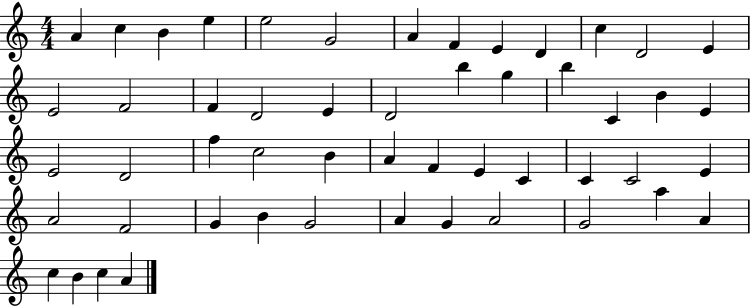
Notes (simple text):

A4/q C5/q B4/q E5/q E5/h G4/h A4/q F4/q E4/q D4/q C5/q D4/h E4/q E4/h F4/h F4/q D4/h E4/q D4/h B5/q G5/q B5/q C4/q B4/q E4/q E4/h D4/h F5/q C5/h B4/q A4/q F4/q E4/q C4/q C4/q C4/h E4/q A4/h F4/h G4/q B4/q G4/h A4/q G4/q A4/h G4/h A5/q A4/q C5/q B4/q C5/q A4/q